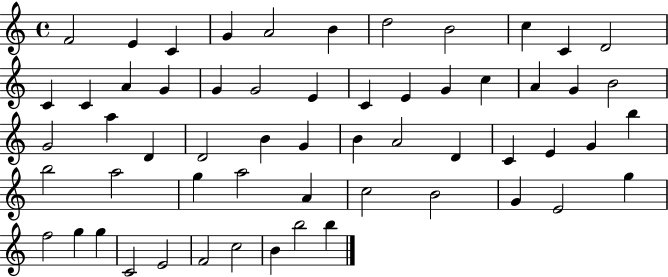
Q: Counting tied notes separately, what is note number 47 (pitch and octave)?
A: E4